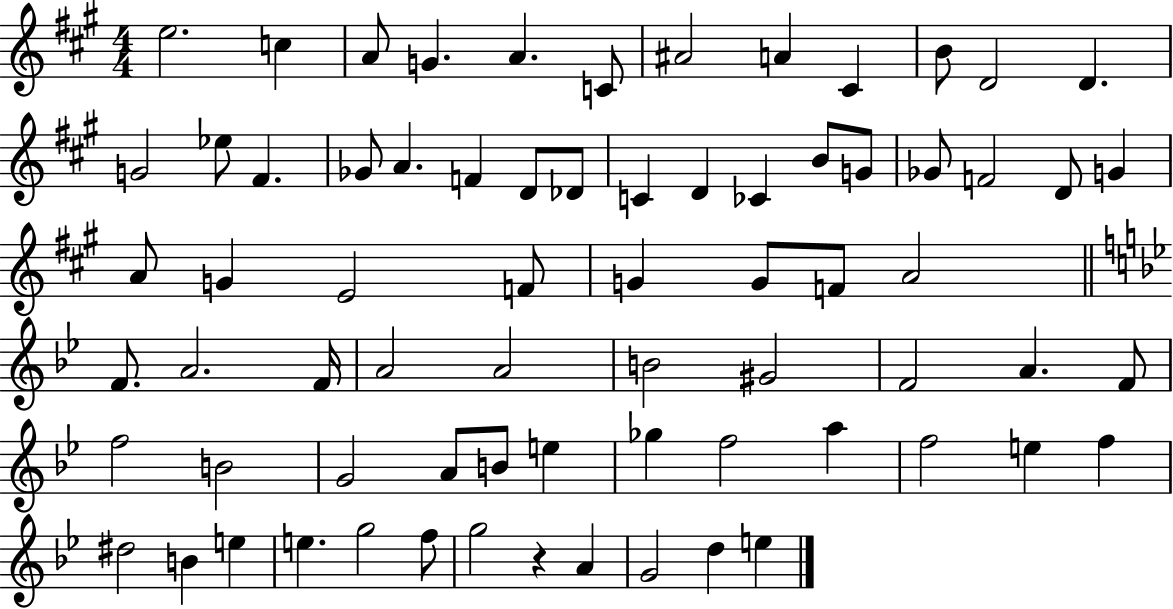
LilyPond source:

{
  \clef treble
  \numericTimeSignature
  \time 4/4
  \key a \major
  e''2. c''4 | a'8 g'4. a'4. c'8 | ais'2 a'4 cis'4 | b'8 d'2 d'4. | \break g'2 ees''8 fis'4. | ges'8 a'4. f'4 d'8 des'8 | c'4 d'4 ces'4 b'8 g'8 | ges'8 f'2 d'8 g'4 | \break a'8 g'4 e'2 f'8 | g'4 g'8 f'8 a'2 | \bar "||" \break \key bes \major f'8. a'2. f'16 | a'2 a'2 | b'2 gis'2 | f'2 a'4. f'8 | \break f''2 b'2 | g'2 a'8 b'8 e''4 | ges''4 f''2 a''4 | f''2 e''4 f''4 | \break dis''2 b'4 e''4 | e''4. g''2 f''8 | g''2 r4 a'4 | g'2 d''4 e''4 | \break \bar "|."
}